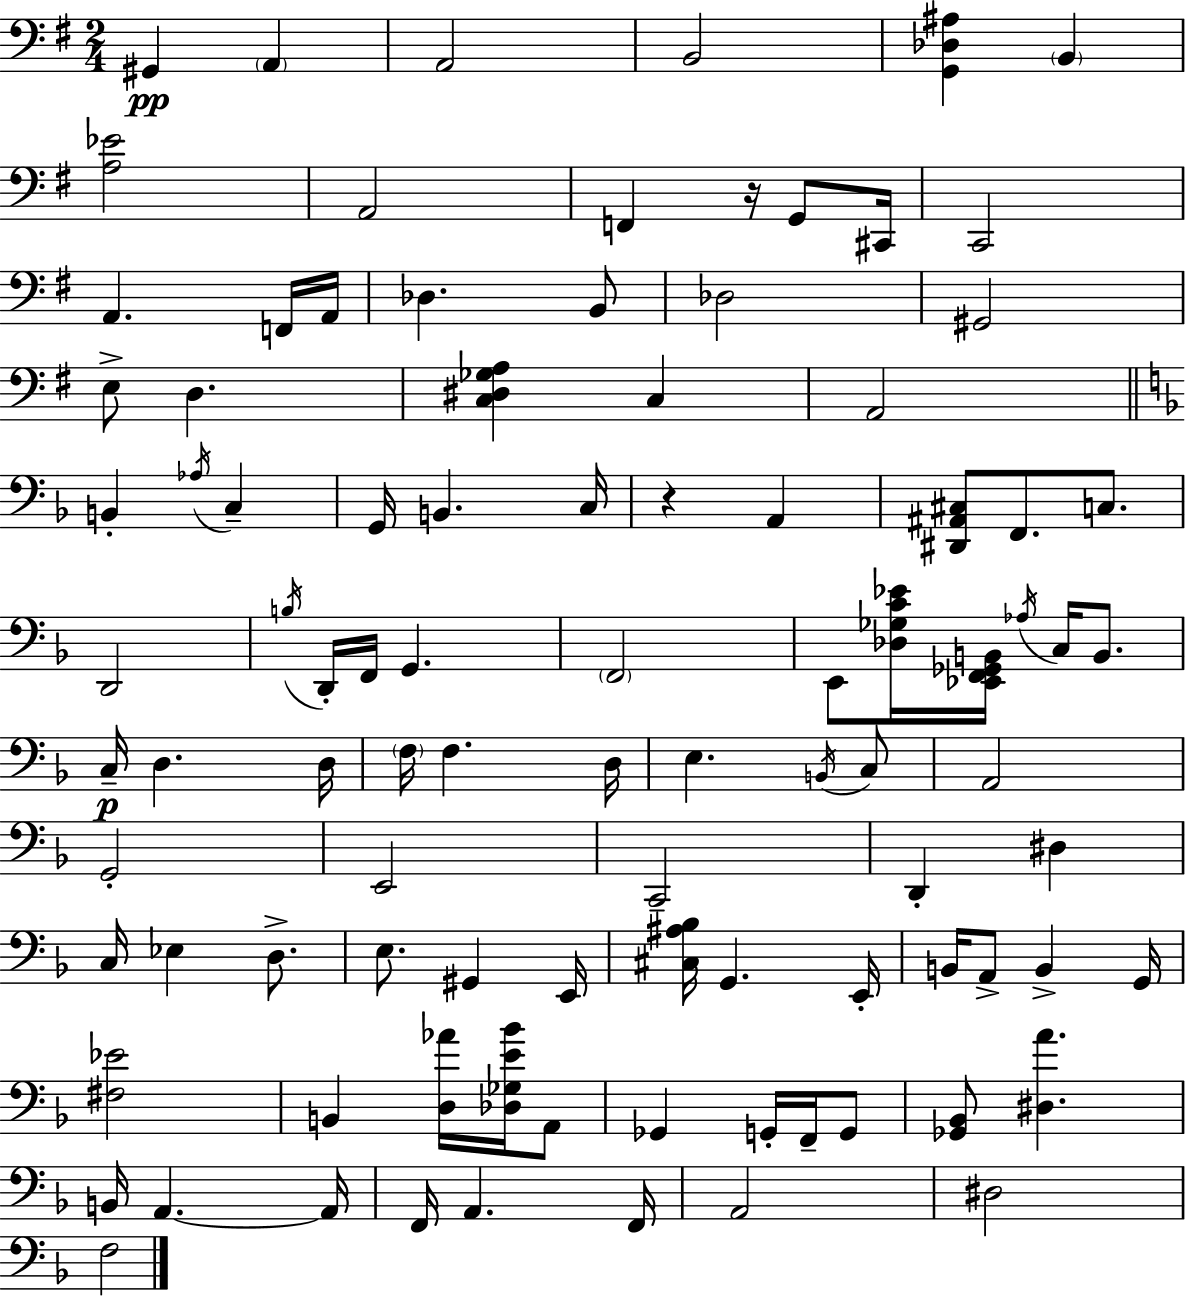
{
  \clef bass
  \numericTimeSignature
  \time 2/4
  \key e \minor
  gis,4\pp \parenthesize a,4 | a,2 | b,2 | <g, des ais>4 \parenthesize b,4 | \break <a ees'>2 | a,2 | f,4 r16 g,8 cis,16 | c,2 | \break a,4. f,16 a,16 | des4. b,8 | des2 | gis,2 | \break e8-> d4. | <c dis ges a>4 c4 | a,2 | \bar "||" \break \key f \major b,4-. \acciaccatura { aes16 } c4-- | g,16 b,4. c16 | r4 a,4 | <dis, ais, cis>8 f,8. c8. | \break d,2 | \acciaccatura { b16 } d,16-. f,16 g,4. | \parenthesize f,2 | e,8 <des ges c' ees'>16 <ees, f, ges, b,>16 \acciaccatura { aes16 } c16 b,8. | \break c16--\p d4. d16 | \parenthesize f16 f4. d16 | e4. \acciaccatura { b,16 } c8 | a,2 | \break g,2-. | e,2 | c,2-- | d,4-. dis4 | \break c16 ees4 d8.-> | e8. gis,4 e,16 | <cis ais bes>16 g,4. e,16-. | b,16 a,8-> b,4-> g,16 | \break <fis ees'>2 | b,4 <d aes'>16 <des ges e' bes'>16 a,8 | ges,4 g,16-. f,16-- g,8 | <ges, bes,>8 <dis a'>4. | \break b,16 a,4.~ a,16 | f,16 a,4. f,16 | a,2 | dis2 | \break f2 | \bar "|."
}